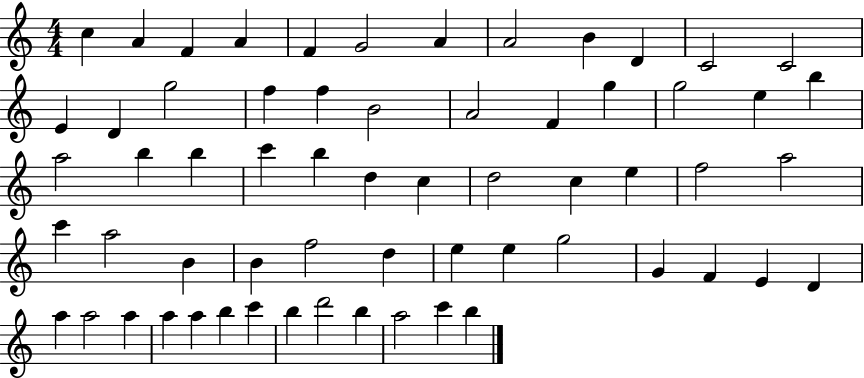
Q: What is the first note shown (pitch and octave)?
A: C5